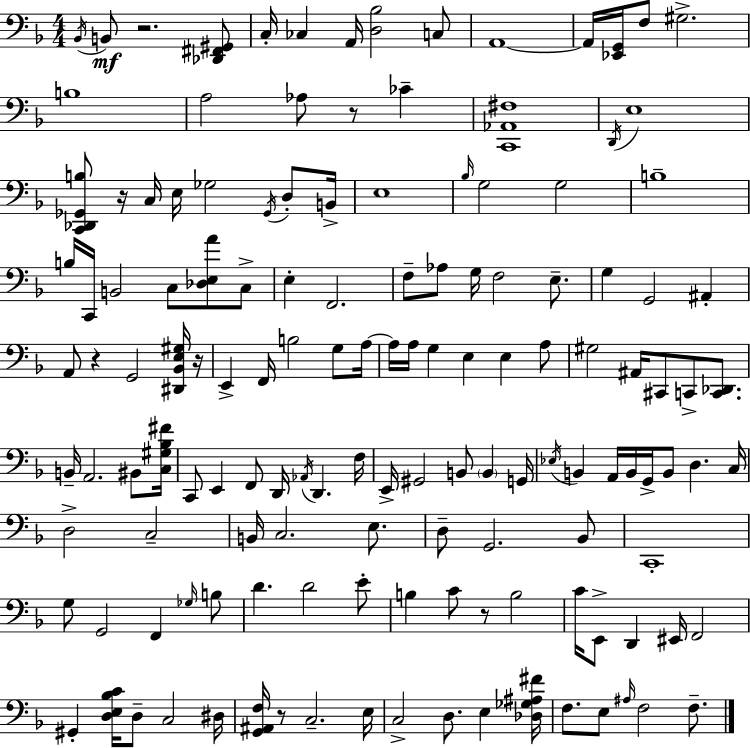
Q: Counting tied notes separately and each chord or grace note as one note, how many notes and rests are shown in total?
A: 140